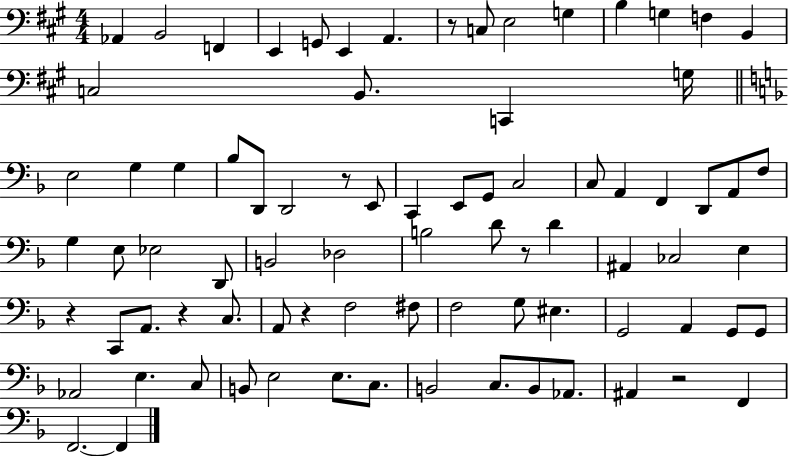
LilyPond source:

{
  \clef bass
  \numericTimeSignature
  \time 4/4
  \key a \major
  aes,4 b,2 f,4 | e,4 g,8 e,4 a,4. | r8 c8 e2 g4 | b4 g4 f4 b,4 | \break c2 b,8. c,4 g16 | \bar "||" \break \key d \minor e2 g4 g4 | bes8 d,8 d,2 r8 e,8 | c,4 e,8 g,8 c2 | c8 a,4 f,4 d,8 a,8 f8 | \break g4 e8 ees2 d,8 | b,2 des2 | b2 d'8 r8 d'4 | ais,4 ces2 e4 | \break r4 c,8 a,8. r4 c8. | a,8 r4 f2 fis8 | f2 g8 eis4. | g,2 a,4 g,8 g,8 | \break aes,2 e4. c8 | b,8 e2 e8. c8. | b,2 c8. b,8 aes,8. | ais,4 r2 f,4 | \break f,2.~ f,4 | \bar "|."
}